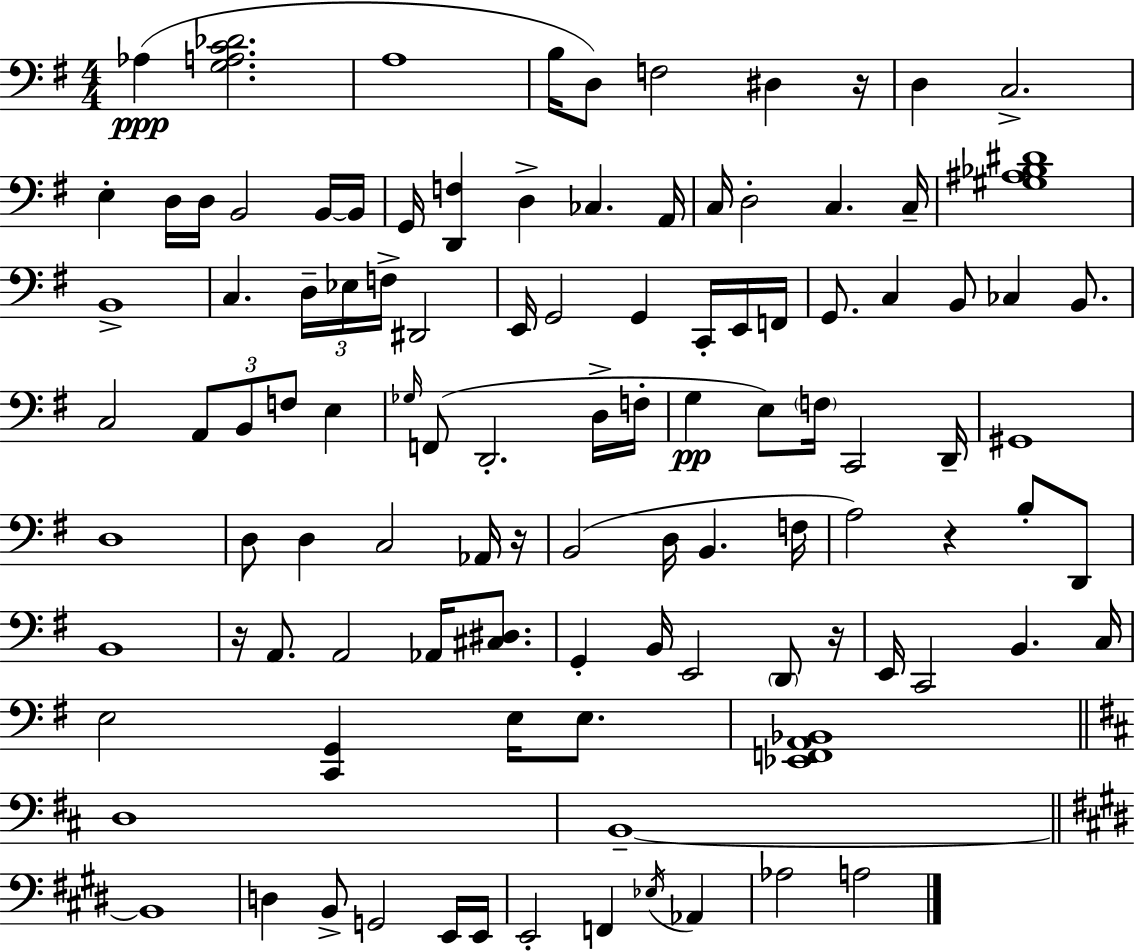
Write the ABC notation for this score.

X:1
T:
M:4/4
L:1/8
K:G clef=bass
(!ppp!_A,2 [G,=A,C_D]6 | A,8 | B,/2 D,) =F,4 ^D,2 z/2 | D,2 !accent!C,6 |
.E,2 D,/2 D,/2 B,,4 B,,/2- B,,/2 | G,,/2 [D,,=F,]2 !accent!D,2 _C,3 A,,/2 | C,/2 .D,4 C,3 !tenuto!C,/2 | [^G,^A,_B,^D]8 |
!accent!B,,8 | C,3 (3!tenuto!D,/2 _E,/2 !accent!=F,/2 ^D,,4 | E,,/2 G,,4 G,,2 .C,,/2 E,,/2 =F,,/2 | G,,3/2 C,2 B,, _C,2 B,,3/2 |
C,4 (3A,, B,, =F, E,2 | {_G,/2} (=F,, .D,,6 !accent!D,/2 .=F,/2 | !pp!G,2 E,) =F,/2 C,,4 !tenuto!D,,/2 | ^G,,8 |
D,8 | D, D,2 C,4 _A,,/2 z/2 | (B,,4 D,/2 B,,3 =F,/2 | A,4) z2 .B, D,, |
B,,8 | z/2 A,,3/2 A,,4 _A,,/2 [^C,^D,]3/2 | .G,,2 B,,/2 E,,4 D,, z/2 | E,,/2 C,,4 B,,3 C,/2 |
E,4 [C,,G,,]2 E,/2 E,3/2 | [_E,,=F,,A,,_B,,]8 ||
K:D clef=bass
D,8 | !tenuto!B,,8- ||
K:E clef=bass
B,,8 | =D,2 !accent!B,, =G,,4 E,,/2 E,,/2 | .E,,4 =F,,2 {/_E,/2} _A,,2 | _A,4 =A,4 |]